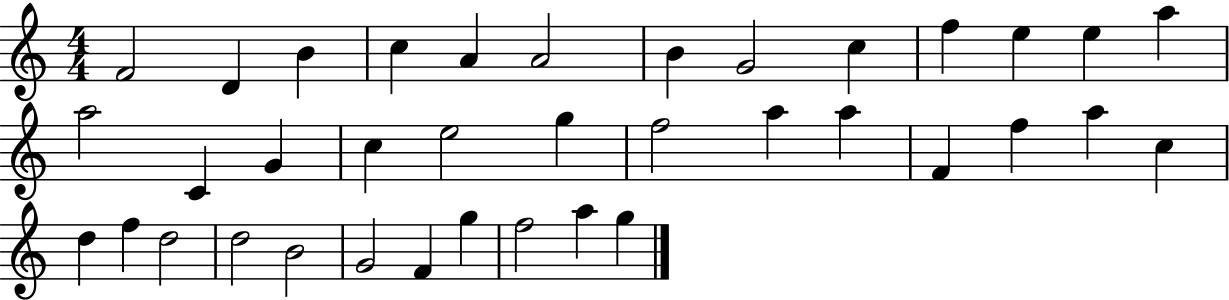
X:1
T:
M:4/4
L:1/8
K:C
F4 D2 B2 | c2 A2 A4 | B2 G4 c2 | f2 e2 e2 a2 |
a4 C2 G2 | c2 e4 g2 | f4 a2 a2 | F2 f2 a2 c2 |
d2 f2 d4 | d4 B4 | G4 F2 g2 | f4 a2 g2 |]